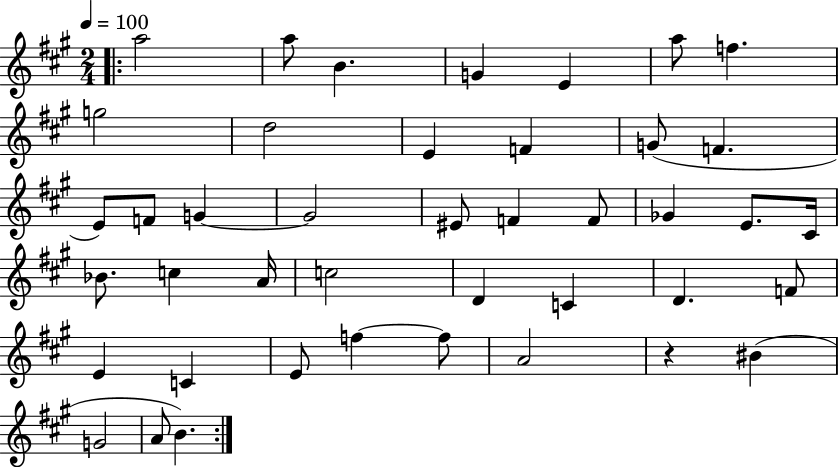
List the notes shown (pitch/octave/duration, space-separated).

A5/h A5/e B4/q. G4/q E4/q A5/e F5/q. G5/h D5/h E4/q F4/q G4/e F4/q. E4/e F4/e G4/q G4/h E#4/e F4/q F4/e Gb4/q E4/e. C#4/s Bb4/e. C5/q A4/s C5/h D4/q C4/q D4/q. F4/e E4/q C4/q E4/e F5/q F5/e A4/h R/q B#4/q G4/h A4/e B4/q.